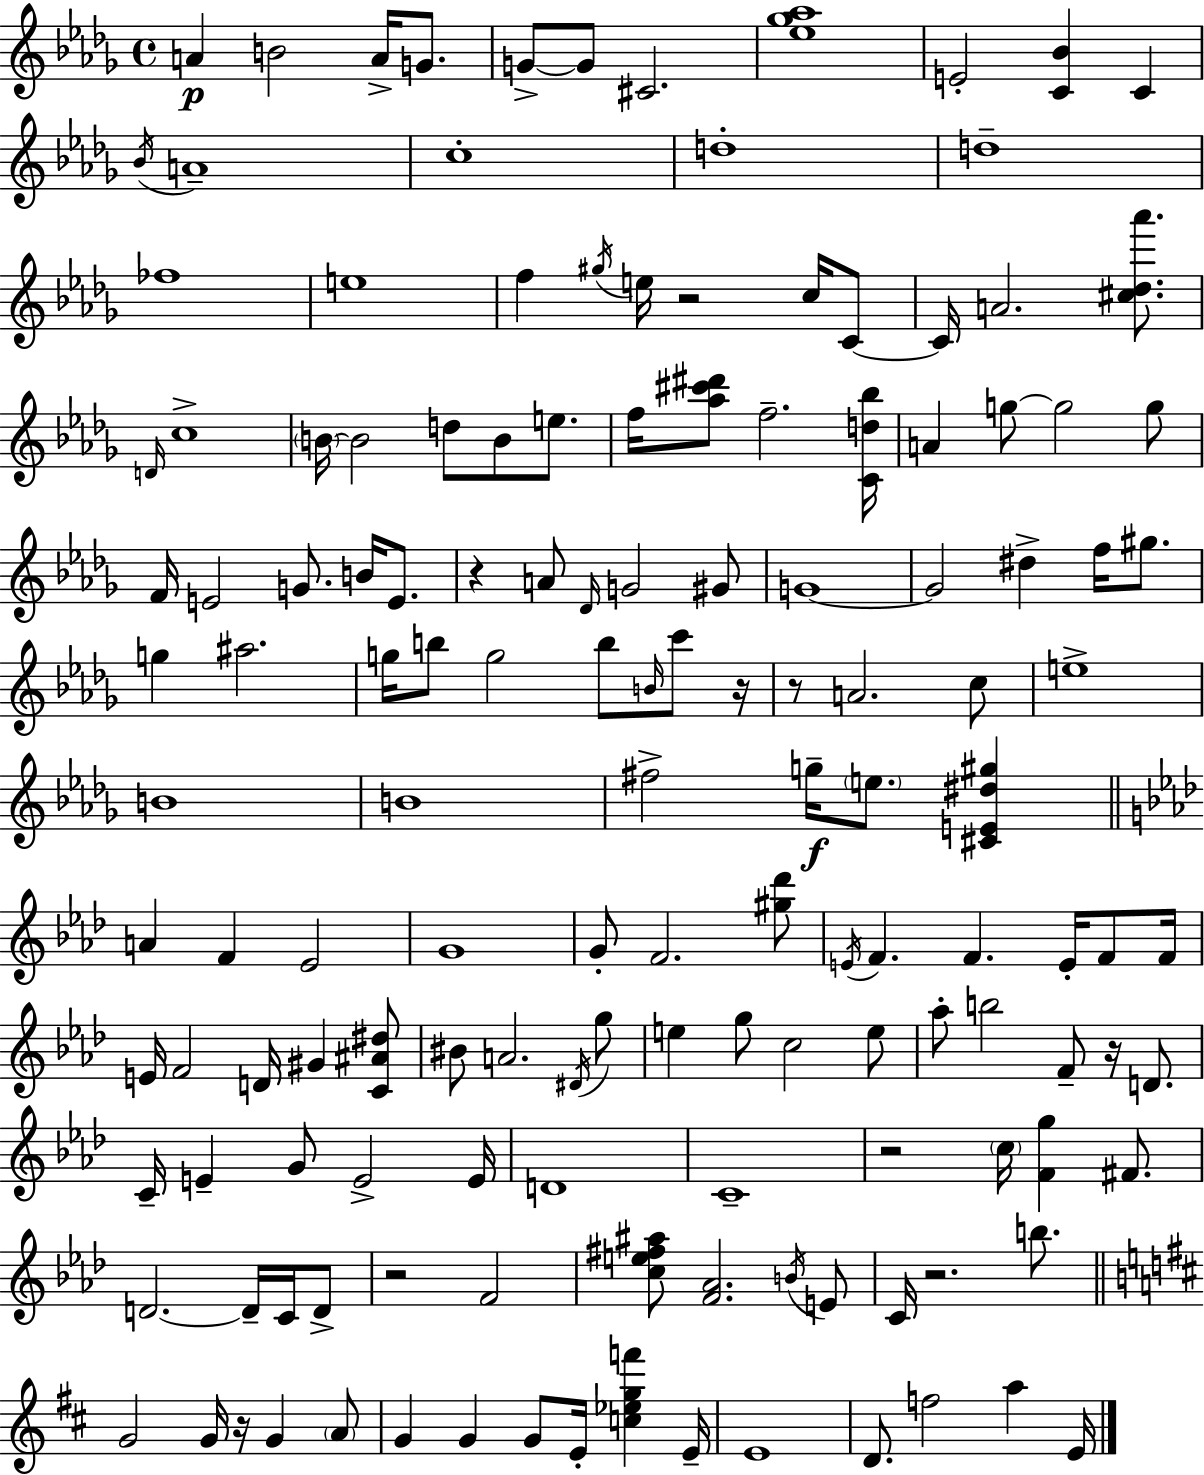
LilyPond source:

{
  \clef treble
  \time 4/4
  \defaultTimeSignature
  \key bes \minor
  a'4\p b'2 a'16-> g'8. | g'8->~ g'8 cis'2. | <ees'' ges'' aes''>1 | e'2-. <c' bes'>4 c'4 | \break \acciaccatura { bes'16 } a'1-- | c''1-. | d''1-. | d''1-- | \break fes''1 | e''1 | f''4 \acciaccatura { gis''16 } e''16 r2 c''16 c'8~ | c'16 a'2. <cis'' des'' aes'''>8. | \break \grace { d'16 } c''1-> | \parenthesize b'16~ b'2 d''8 b'8 e''8. | f''16 <aes'' cis''' dis'''>8 f''2.-- <c' d'' bes''>16 | a'4 g''8~ g''2 g''8 | \break f'16 e'2 g'8. b'16 e'8. | r4 a'8 \grace { des'16 } g'2 gis'8 | g'1~ | g'2 dis''4-> f''16 gis''8. | \break g''4 ais''2. | g''16 b''8 g''2 b''8 \grace { b'16 } c'''8 r16 | r8 a'2. c''8 | e''1-> | \break b'1 | b'1 | fis''2-> g''16--\f \parenthesize e''8. <cis' e' dis'' gis''>4 | \bar "||" \break \key aes \major a'4 f'4 ees'2 | g'1 | g'8-. f'2. <gis'' des'''>8 | \acciaccatura { e'16 } f'4. f'4. e'16-. f'8 f'16 | \break e'16 f'2 d'16 gis'4 <c' ais' dis''>8 | bis'8 a'2. \acciaccatura { dis'16 } g''8 | e''4 g''8 c''2 e''8 | aes''8-. b''2 f'8-- r16 d'8. | \break c'16-- e'4-- g'8 e'2-> e'16 | d'1 | c'1-- | r2 \parenthesize c''16 <f' g''>4 fis'8. | \break d'2.~ d'16-- c'16 d'8-> | r2 f'2 | <c'' e'' fis'' ais''>8 <f' aes'>2. \acciaccatura { b'16 } e'8 | c'16 r2. b''8. | \break \bar "||" \break \key b \minor g'2 g'16 r16 g'4 \parenthesize a'8 | g'4 g'4 g'8 e'16-. <c'' ees'' g'' f'''>4 e'16-- | e'1 | d'8. f''2 a''4 e'16 | \break \bar "|."
}